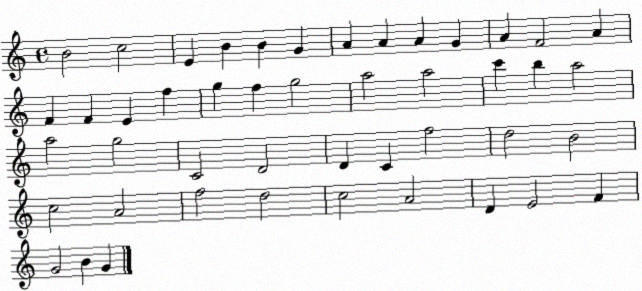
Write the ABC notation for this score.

X:1
T:
M:C
L:1/8
K:C
B4 c4 | E2 B2 B2 G2 | A2 A2 A2 G2 | A2 F4 A2 |
F2 F2 E2 f2 | g2 f2 g4 | a4 a4 | c'2 b2 a4 |
a4 g4 | C4 D4 | D2 C2 f4 | d4 B4 |
c4 A4 | f4 d4 | c4 A4 | D2 E4 F2 |
G4 B2 G2 |]